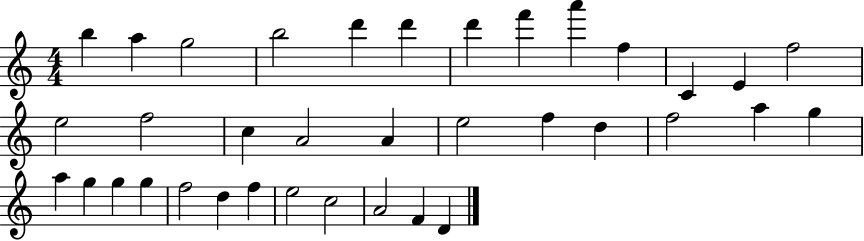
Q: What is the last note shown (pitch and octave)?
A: D4